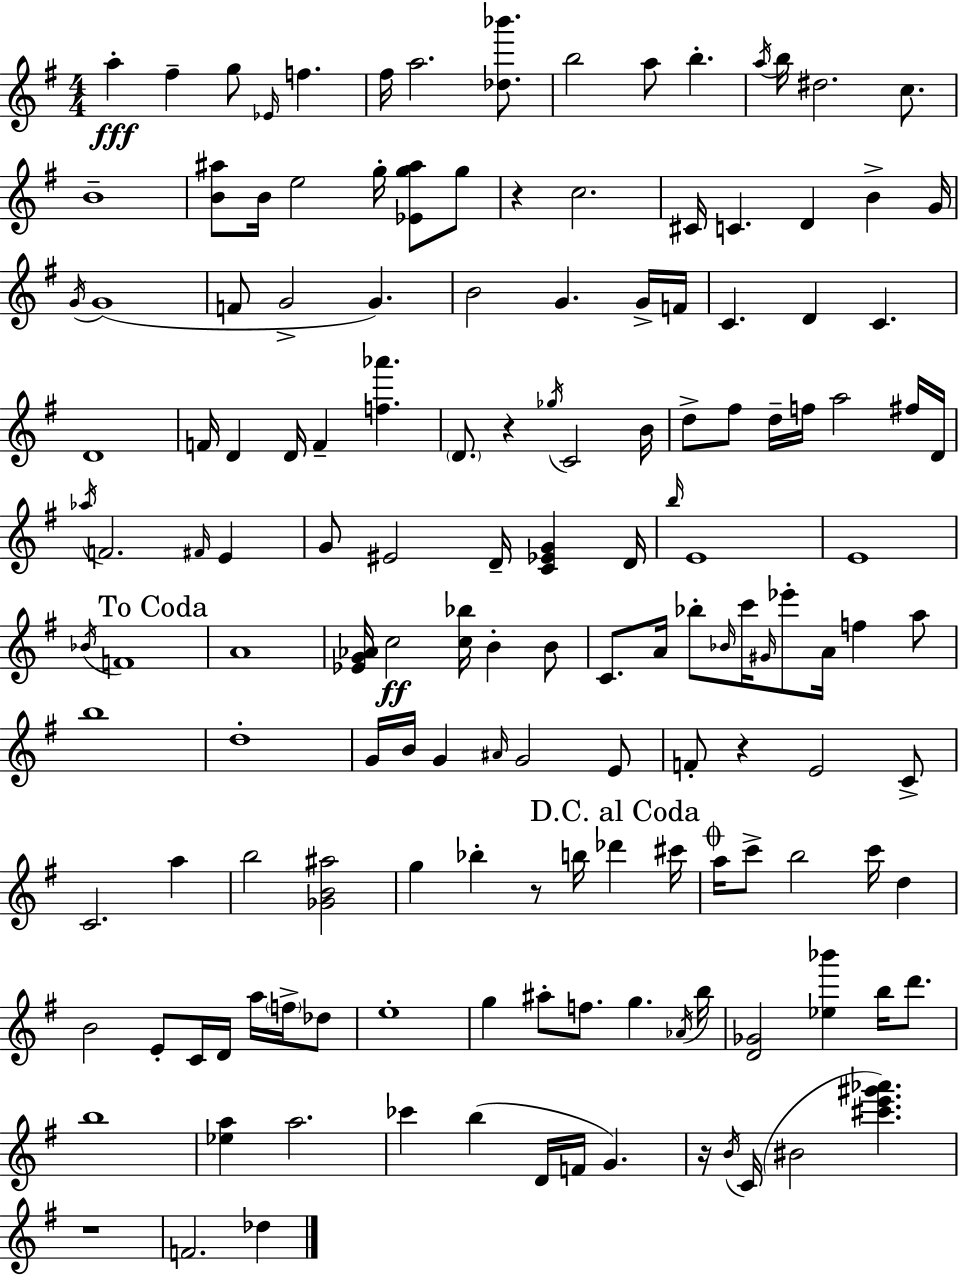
{
  \clef treble
  \numericTimeSignature
  \time 4/4
  \key g \major
  a''4-.\fff fis''4-- g''8 \grace { ees'16 } f''4. | fis''16 a''2. <des'' bes'''>8. | b''2 a''8 b''4.-. | \acciaccatura { a''16 } b''16 dis''2. c''8. | \break b'1-- | <b' ais''>8 b'16 e''2 g''16-. <ees' g'' ais''>8 g''8 | r4 c''2. | cis'16 c'4. d'4 b'4-> g'16 | \break \acciaccatura { g'16 }( g'1 | f'8 g'2-> g'4.) | b'2 g'4. g'16-> f'16 | c'4. d'4 c'4. | \break d'1 | f'16 d'4 d'16 f'4-- <f'' aes'''>4. | \parenthesize d'8. r4 \acciaccatura { ges''16 } c'2 b'16 | d''8-> fis''8 d''16-- f''16 a''2 fis''16 d'16 | \break \acciaccatura { aes''16 } f'2. \grace { fis'16 } e'4 | g'8 eis'2 d'16-- <c' ees' g'>4 d'16 | \grace { b''16 } e'1 | e'1 | \break \acciaccatura { bes'16 } f'1 | \once \override Score.RehearsalMark.break-visibility = #begin-of-line-invisible \once \override Score.RehearsalMark.self-alignment-X = #RIGHT \mark "To Coda" a'1 | <ees' g' aes'>16 c''2\ff <c'' bes''>16 b'4-. b'8 | c'8. a'16 bes''8-. \grace { bes'16 } c'''16 \grace { gis'16 } ees'''8-. a'16 f''4 a''8 | \break b''1 | d''1-. | g'16 b'16 g'4 \grace { ais'16 } g'2 e'8 | f'8-. r4 e'2 c'8-> | \break c'2. a''4 | b''2 <ges' b' ais''>2 | g''4 bes''4-. r8 b''16 des'''4 cis'''16 | \once \override Score.RehearsalMark.break-visibility = #begin-of-line-invisible \once \override Score.RehearsalMark.self-alignment-X = #RIGHT \mark "D.C. al Coda" <>^\markup { \musicglyph "scripts.coda" } a''16 c'''8-> b''2 c'''16 d''4 | \break b'2 e'8-. c'16 d'16 a''16 \parenthesize f''16-> des''8 | e''1-. | g''4 ais''8-. f''8. g''4. \acciaccatura { aes'16 } b''16 | <d' ges'>2 <ees'' bes'''>4 b''16 d'''8. | \break b''1 | <ees'' a''>4 a''2. | ces'''4 b''4( d'16 f'16 g'4.) | r16 \acciaccatura { b'16 }( c'16 bis'2 <cis''' e''' gis''' aes'''>4.) | \break r1 | f'2. des''4 | \bar "|."
}